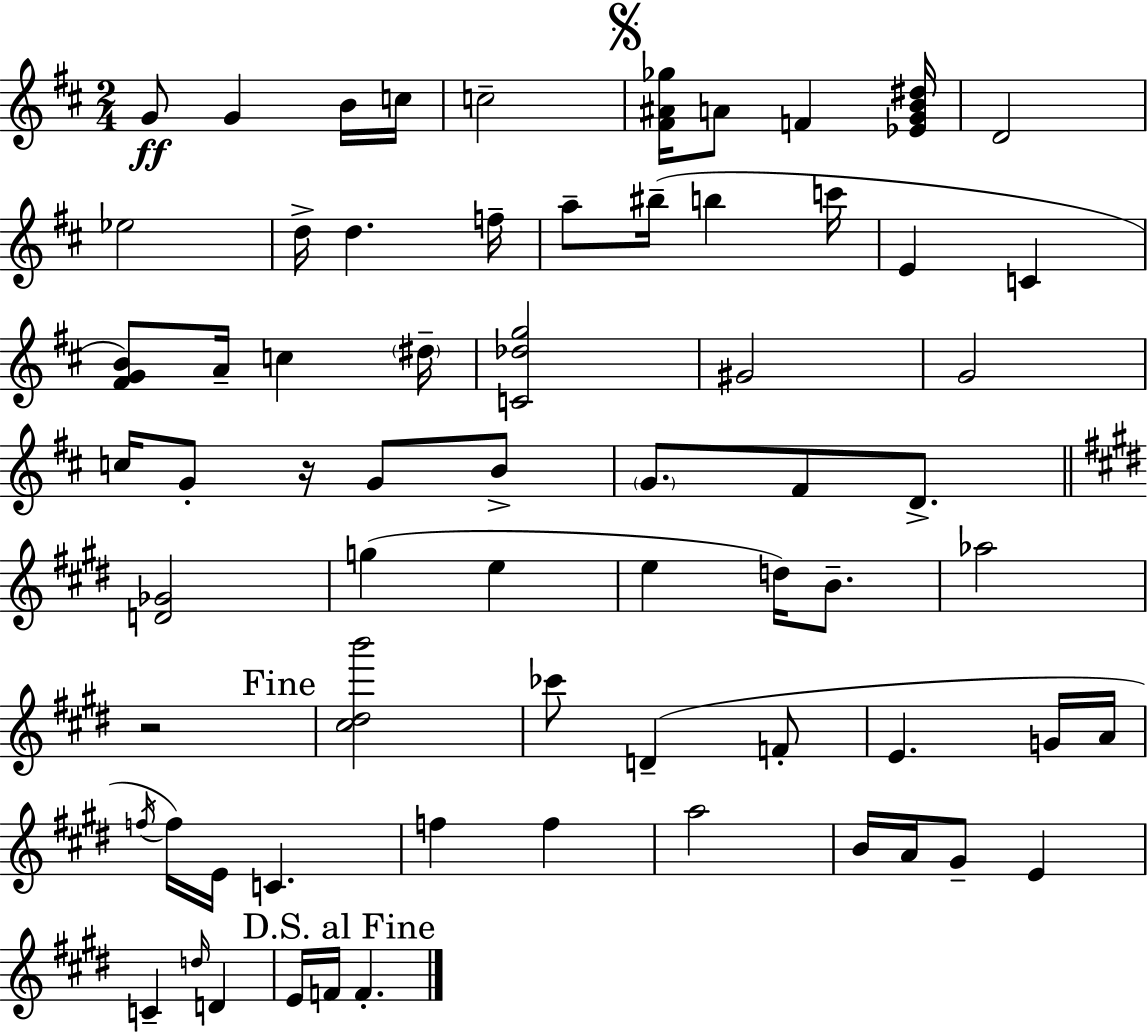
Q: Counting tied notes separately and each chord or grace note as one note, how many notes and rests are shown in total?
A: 67